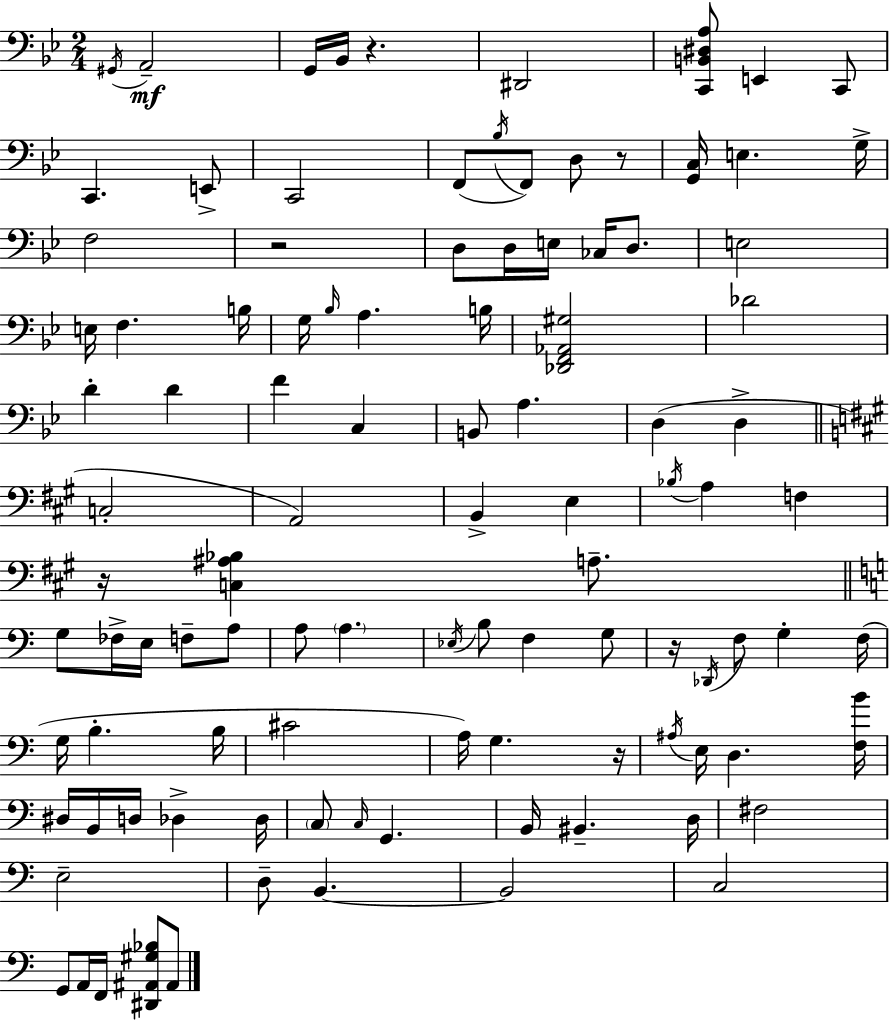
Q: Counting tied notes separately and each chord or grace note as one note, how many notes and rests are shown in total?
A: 104